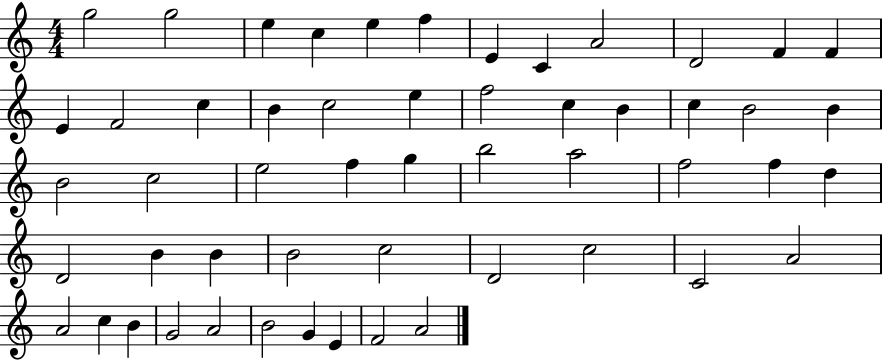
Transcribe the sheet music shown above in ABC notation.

X:1
T:
M:4/4
L:1/8
K:C
g4 g4 | e2 c2 e2 f2 | E2 C2 A4 | D4 F2 F2 |
E2 F4 c2 | B2 c4 e2 | f4 c2 B2 | c2 B4 B2 |
B4 c4 | e4 f2 g2 | b4 a4 | f4 f2 d2 |
D4 B2 B2 | B4 c4 | D4 c4 | C4 A4 |
A4 c2 B2 | G4 A4 | B4 G2 E2 | F4 A4 |]